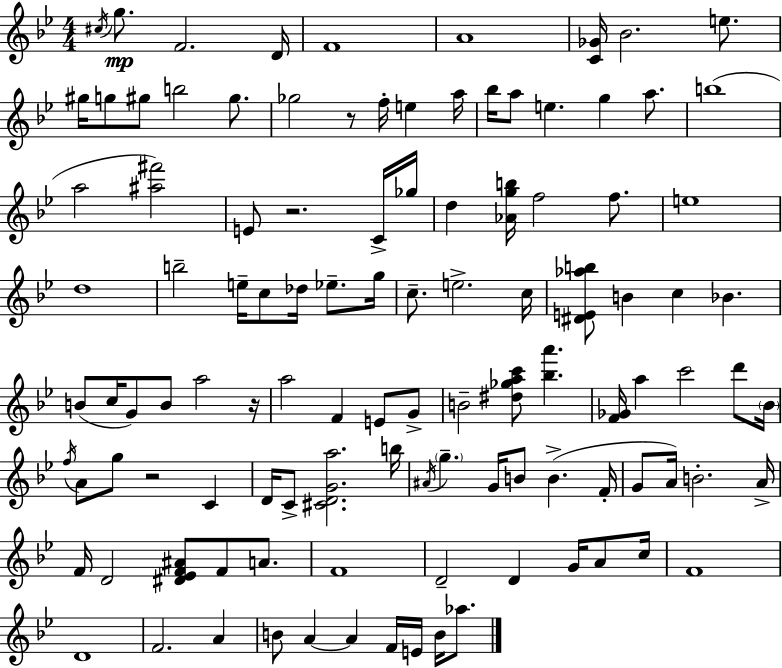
{
  \clef treble
  \numericTimeSignature
  \time 4/4
  \key g \minor
  \acciaccatura { cis''16 }\mp g''8. f'2. d'16 | f'1 | a'1 | <c' ges'>16 bes'2. e''8. | \break gis''16 g''8 gis''8 b''2 gis''8. | ges''2 r8 f''16-. e''4 a''16 | bes''16 a''8 e''4. g''4 a''8. | b''1( | \break a''2 <ais'' fis'''>2) | e'8 r2. c'16-> ges''16 | d''4 <aes' g'' b''>16 f''2 f''8. | e''1 | \break d''1 | b''2-- e''16-- c''8 des''16 ees''8.-- g''16 | c''8.-- e''2.-> c''16 | <dis' e' aes'' b''>8 b'4 c''4 bes'4. | \break b'8( c''16 g'8) b'8 a''2 r16 | a''2 f'4 e'8 g'8-> | b'2-- <dis'' ges'' a'' c'''>8 <bes'' a'''>4. | <f' ges'>16 a''4 c'''2 d'''8 \parenthesize bes'16 | \break \acciaccatura { f''16 } a'8 g''8 r2 c'4 | d'16 c'8-> <cis' d' g' a''>2. b''16 | \acciaccatura { ais'16 } \parenthesize g''4.-- g'16 b'8 b'4.->( f'16-. | g'8 a'16) b'2.-. a'16-> | \break f'16 d'2 <dis' ees' f' ais'>8 f'8 a'8. | f'1 | d'2-- d'4 g'16 a'8 c''16 | f'1 | \break d'1 | f'2. a'4 | b'8 a'4~ a'4 f'16 e'16 b'16 aes''8. | \bar "|."
}